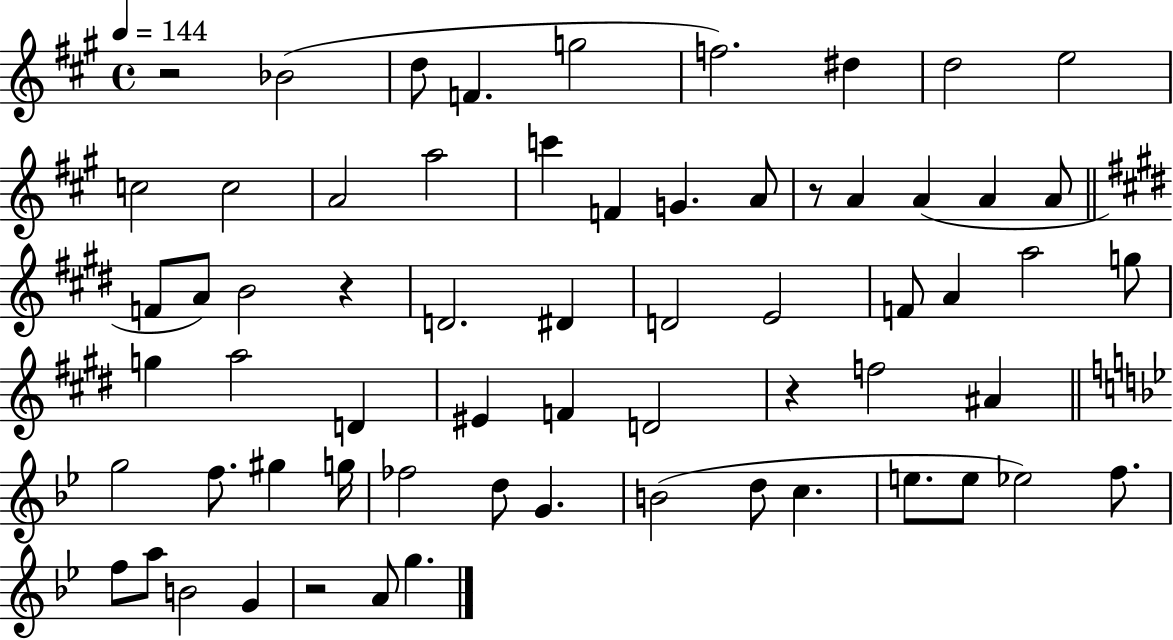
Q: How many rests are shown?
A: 5